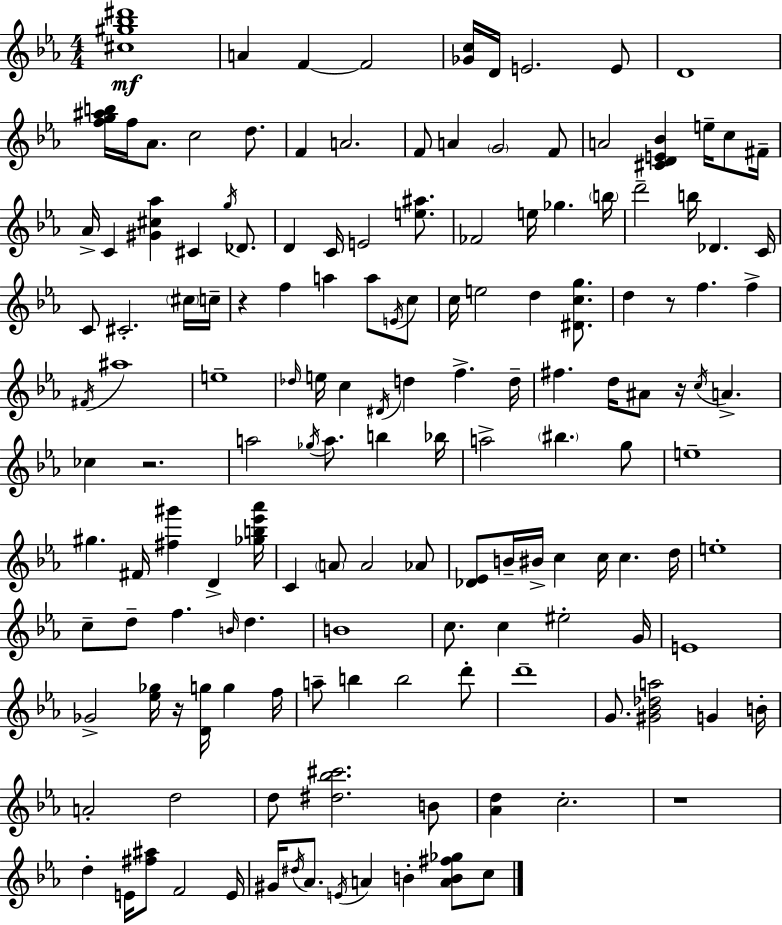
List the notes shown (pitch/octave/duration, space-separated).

[C#5,G#5,Bb5,D#6]/w A4/q F4/q F4/h [Gb4,C5]/s D4/s E4/h. E4/e D4/w [F5,G5,A#5,B5]/s F5/s Ab4/e. C5/h D5/e. F4/q A4/h. F4/e A4/q G4/h F4/e A4/h [C#4,D4,E4,Bb4]/q E5/s C5/e F#4/s Ab4/s C4/q [G#4,C#5,Ab5]/q C#4/q {G5/s} Db4/e. D4/q C4/s E4/h [E5,A#5]/e. Fb4/h E5/s Gb5/q. B5/s D6/h B5/s Db4/q. C4/s C4/e C#4/h. C#5/s C5/s R/q F5/q A5/q A5/e {E4/s} C5/e C5/s E5/h D5/q [D#4,C5,G5]/e. D5/q R/e F5/q. F5/q {F#4/s} A#5/w E5/w {Db5/s} E5/s C5/q {D#4/s} D5/q F5/q. D5/s F#5/q. D5/s A#4/e R/s {C5/s} A4/q. Cb5/q R/h. A5/h {Gb5/s} A5/e. B5/q Bb5/s A5/h B#5/q. G5/e E5/w G#5/q. F#4/s [F#5,G#6]/q D4/q [Gb5,B5,Eb6,Ab6]/s C4/q A4/e A4/h Ab4/e [Db4,Eb4]/e B4/s B#4/s C5/q C5/s C5/q. D5/s E5/w C5/e D5/e F5/q. {B4/s} D5/q. B4/w C5/e. C5/q E#5/h G4/s E4/w Gb4/h [Eb5,Gb5]/s R/s [D4,G5]/s G5/q F5/s A5/e B5/q B5/h D6/e D6/w G4/e. [G#4,Bb4,Db5,A5]/h G4/q B4/s A4/h D5/h D5/e [D#5,Bb5,C#6]/h. B4/e [Ab4,D5]/q C5/h. R/w D5/q E4/s [F#5,A#5]/e F4/h E4/s G#4/s {D#5/s} Ab4/e. {E4/s} A4/q B4/q [A4,B4,F#5,Gb5]/e C5/e